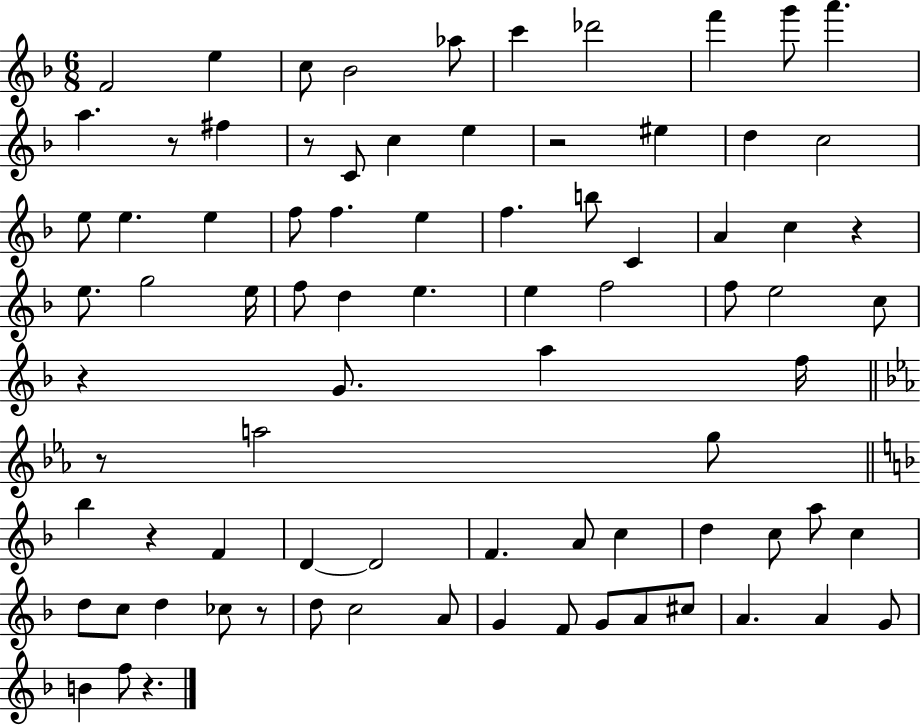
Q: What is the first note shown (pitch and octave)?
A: F4